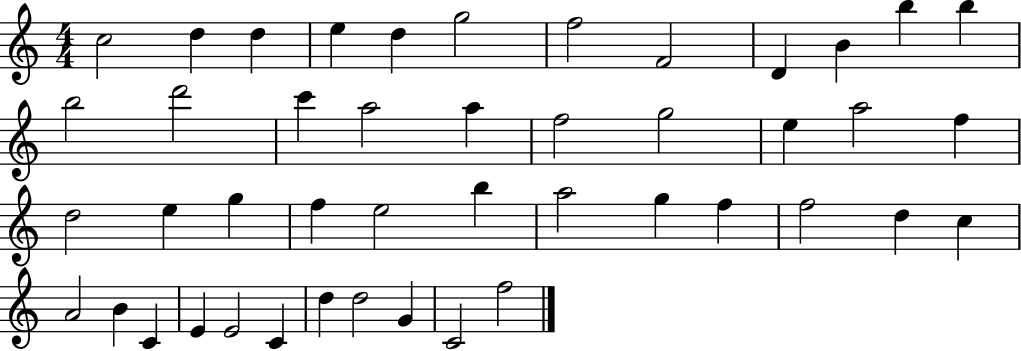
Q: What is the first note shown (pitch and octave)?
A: C5